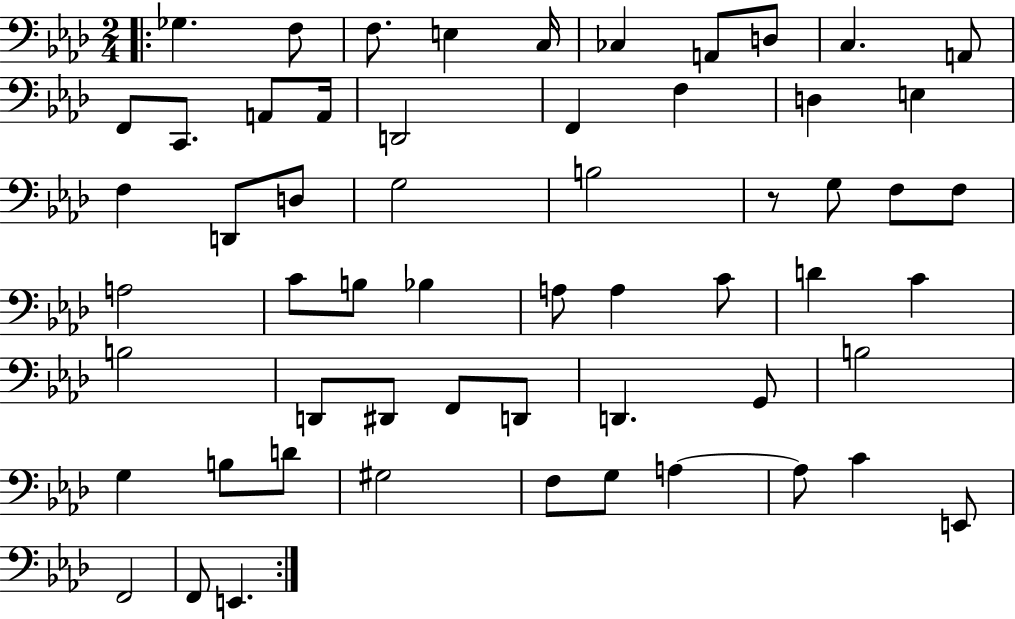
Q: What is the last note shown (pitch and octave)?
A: E2